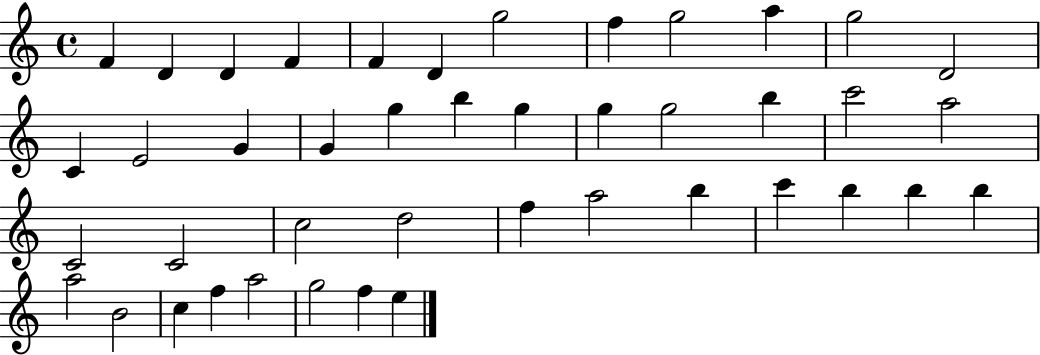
{
  \clef treble
  \time 4/4
  \defaultTimeSignature
  \key c \major
  f'4 d'4 d'4 f'4 | f'4 d'4 g''2 | f''4 g''2 a''4 | g''2 d'2 | \break c'4 e'2 g'4 | g'4 g''4 b''4 g''4 | g''4 g''2 b''4 | c'''2 a''2 | \break c'2 c'2 | c''2 d''2 | f''4 a''2 b''4 | c'''4 b''4 b''4 b''4 | \break a''2 b'2 | c''4 f''4 a''2 | g''2 f''4 e''4 | \bar "|."
}